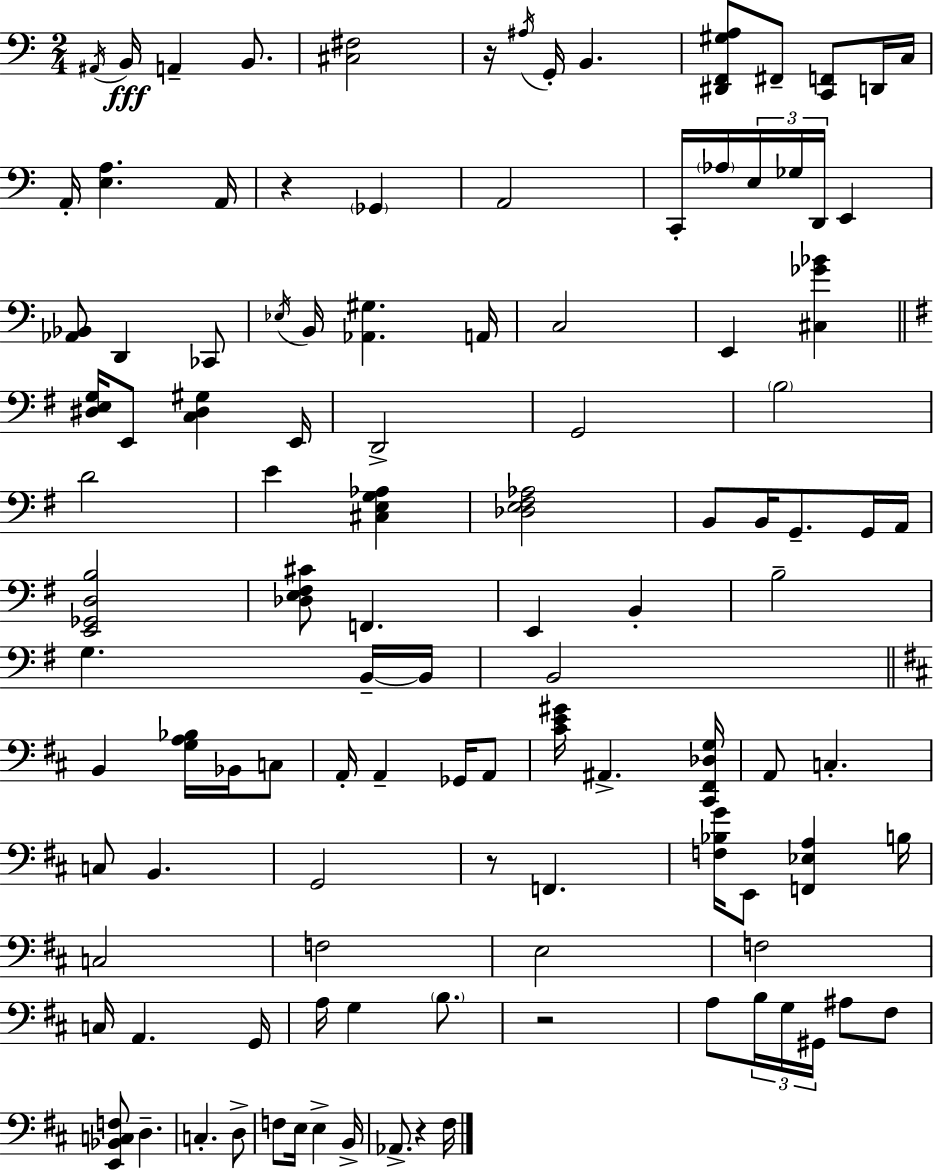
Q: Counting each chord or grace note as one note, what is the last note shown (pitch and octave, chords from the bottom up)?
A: F#3